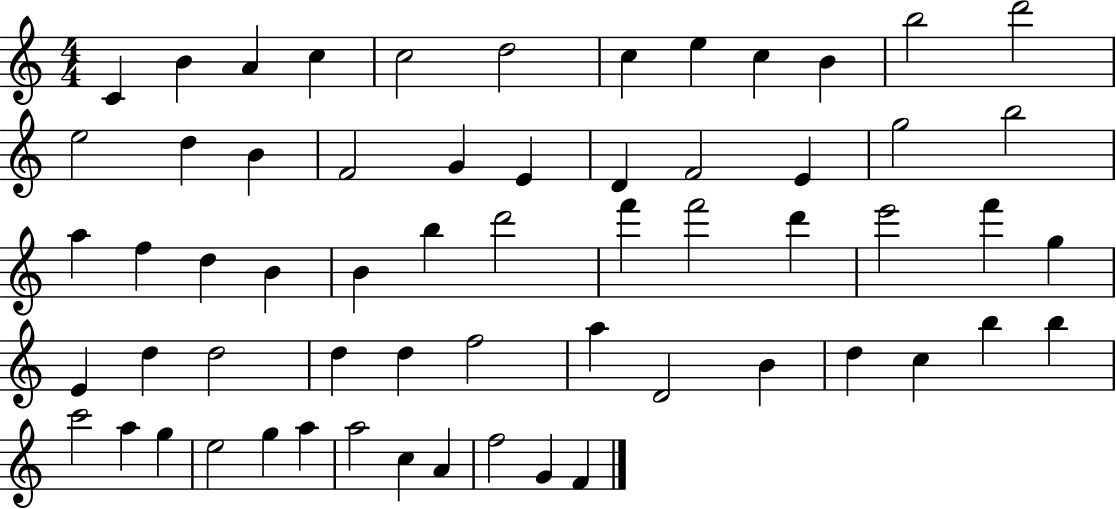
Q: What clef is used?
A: treble